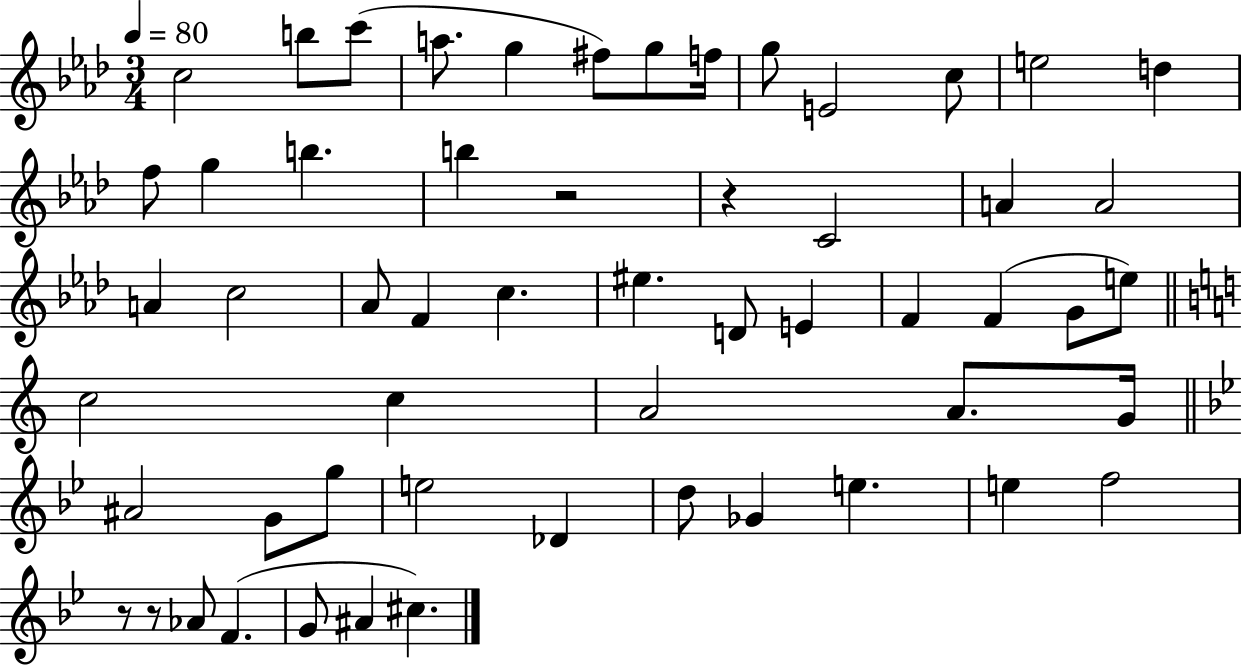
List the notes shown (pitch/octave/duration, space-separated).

C5/h B5/e C6/e A5/e. G5/q F#5/e G5/e F5/s G5/e E4/h C5/e E5/h D5/q F5/e G5/q B5/q. B5/q R/h R/q C4/h A4/q A4/h A4/q C5/h Ab4/e F4/q C5/q. E#5/q. D4/e E4/q F4/q F4/q G4/e E5/e C5/h C5/q A4/h A4/e. G4/s A#4/h G4/e G5/e E5/h Db4/q D5/e Gb4/q E5/q. E5/q F5/h R/e R/e Ab4/e F4/q. G4/e A#4/q C#5/q.